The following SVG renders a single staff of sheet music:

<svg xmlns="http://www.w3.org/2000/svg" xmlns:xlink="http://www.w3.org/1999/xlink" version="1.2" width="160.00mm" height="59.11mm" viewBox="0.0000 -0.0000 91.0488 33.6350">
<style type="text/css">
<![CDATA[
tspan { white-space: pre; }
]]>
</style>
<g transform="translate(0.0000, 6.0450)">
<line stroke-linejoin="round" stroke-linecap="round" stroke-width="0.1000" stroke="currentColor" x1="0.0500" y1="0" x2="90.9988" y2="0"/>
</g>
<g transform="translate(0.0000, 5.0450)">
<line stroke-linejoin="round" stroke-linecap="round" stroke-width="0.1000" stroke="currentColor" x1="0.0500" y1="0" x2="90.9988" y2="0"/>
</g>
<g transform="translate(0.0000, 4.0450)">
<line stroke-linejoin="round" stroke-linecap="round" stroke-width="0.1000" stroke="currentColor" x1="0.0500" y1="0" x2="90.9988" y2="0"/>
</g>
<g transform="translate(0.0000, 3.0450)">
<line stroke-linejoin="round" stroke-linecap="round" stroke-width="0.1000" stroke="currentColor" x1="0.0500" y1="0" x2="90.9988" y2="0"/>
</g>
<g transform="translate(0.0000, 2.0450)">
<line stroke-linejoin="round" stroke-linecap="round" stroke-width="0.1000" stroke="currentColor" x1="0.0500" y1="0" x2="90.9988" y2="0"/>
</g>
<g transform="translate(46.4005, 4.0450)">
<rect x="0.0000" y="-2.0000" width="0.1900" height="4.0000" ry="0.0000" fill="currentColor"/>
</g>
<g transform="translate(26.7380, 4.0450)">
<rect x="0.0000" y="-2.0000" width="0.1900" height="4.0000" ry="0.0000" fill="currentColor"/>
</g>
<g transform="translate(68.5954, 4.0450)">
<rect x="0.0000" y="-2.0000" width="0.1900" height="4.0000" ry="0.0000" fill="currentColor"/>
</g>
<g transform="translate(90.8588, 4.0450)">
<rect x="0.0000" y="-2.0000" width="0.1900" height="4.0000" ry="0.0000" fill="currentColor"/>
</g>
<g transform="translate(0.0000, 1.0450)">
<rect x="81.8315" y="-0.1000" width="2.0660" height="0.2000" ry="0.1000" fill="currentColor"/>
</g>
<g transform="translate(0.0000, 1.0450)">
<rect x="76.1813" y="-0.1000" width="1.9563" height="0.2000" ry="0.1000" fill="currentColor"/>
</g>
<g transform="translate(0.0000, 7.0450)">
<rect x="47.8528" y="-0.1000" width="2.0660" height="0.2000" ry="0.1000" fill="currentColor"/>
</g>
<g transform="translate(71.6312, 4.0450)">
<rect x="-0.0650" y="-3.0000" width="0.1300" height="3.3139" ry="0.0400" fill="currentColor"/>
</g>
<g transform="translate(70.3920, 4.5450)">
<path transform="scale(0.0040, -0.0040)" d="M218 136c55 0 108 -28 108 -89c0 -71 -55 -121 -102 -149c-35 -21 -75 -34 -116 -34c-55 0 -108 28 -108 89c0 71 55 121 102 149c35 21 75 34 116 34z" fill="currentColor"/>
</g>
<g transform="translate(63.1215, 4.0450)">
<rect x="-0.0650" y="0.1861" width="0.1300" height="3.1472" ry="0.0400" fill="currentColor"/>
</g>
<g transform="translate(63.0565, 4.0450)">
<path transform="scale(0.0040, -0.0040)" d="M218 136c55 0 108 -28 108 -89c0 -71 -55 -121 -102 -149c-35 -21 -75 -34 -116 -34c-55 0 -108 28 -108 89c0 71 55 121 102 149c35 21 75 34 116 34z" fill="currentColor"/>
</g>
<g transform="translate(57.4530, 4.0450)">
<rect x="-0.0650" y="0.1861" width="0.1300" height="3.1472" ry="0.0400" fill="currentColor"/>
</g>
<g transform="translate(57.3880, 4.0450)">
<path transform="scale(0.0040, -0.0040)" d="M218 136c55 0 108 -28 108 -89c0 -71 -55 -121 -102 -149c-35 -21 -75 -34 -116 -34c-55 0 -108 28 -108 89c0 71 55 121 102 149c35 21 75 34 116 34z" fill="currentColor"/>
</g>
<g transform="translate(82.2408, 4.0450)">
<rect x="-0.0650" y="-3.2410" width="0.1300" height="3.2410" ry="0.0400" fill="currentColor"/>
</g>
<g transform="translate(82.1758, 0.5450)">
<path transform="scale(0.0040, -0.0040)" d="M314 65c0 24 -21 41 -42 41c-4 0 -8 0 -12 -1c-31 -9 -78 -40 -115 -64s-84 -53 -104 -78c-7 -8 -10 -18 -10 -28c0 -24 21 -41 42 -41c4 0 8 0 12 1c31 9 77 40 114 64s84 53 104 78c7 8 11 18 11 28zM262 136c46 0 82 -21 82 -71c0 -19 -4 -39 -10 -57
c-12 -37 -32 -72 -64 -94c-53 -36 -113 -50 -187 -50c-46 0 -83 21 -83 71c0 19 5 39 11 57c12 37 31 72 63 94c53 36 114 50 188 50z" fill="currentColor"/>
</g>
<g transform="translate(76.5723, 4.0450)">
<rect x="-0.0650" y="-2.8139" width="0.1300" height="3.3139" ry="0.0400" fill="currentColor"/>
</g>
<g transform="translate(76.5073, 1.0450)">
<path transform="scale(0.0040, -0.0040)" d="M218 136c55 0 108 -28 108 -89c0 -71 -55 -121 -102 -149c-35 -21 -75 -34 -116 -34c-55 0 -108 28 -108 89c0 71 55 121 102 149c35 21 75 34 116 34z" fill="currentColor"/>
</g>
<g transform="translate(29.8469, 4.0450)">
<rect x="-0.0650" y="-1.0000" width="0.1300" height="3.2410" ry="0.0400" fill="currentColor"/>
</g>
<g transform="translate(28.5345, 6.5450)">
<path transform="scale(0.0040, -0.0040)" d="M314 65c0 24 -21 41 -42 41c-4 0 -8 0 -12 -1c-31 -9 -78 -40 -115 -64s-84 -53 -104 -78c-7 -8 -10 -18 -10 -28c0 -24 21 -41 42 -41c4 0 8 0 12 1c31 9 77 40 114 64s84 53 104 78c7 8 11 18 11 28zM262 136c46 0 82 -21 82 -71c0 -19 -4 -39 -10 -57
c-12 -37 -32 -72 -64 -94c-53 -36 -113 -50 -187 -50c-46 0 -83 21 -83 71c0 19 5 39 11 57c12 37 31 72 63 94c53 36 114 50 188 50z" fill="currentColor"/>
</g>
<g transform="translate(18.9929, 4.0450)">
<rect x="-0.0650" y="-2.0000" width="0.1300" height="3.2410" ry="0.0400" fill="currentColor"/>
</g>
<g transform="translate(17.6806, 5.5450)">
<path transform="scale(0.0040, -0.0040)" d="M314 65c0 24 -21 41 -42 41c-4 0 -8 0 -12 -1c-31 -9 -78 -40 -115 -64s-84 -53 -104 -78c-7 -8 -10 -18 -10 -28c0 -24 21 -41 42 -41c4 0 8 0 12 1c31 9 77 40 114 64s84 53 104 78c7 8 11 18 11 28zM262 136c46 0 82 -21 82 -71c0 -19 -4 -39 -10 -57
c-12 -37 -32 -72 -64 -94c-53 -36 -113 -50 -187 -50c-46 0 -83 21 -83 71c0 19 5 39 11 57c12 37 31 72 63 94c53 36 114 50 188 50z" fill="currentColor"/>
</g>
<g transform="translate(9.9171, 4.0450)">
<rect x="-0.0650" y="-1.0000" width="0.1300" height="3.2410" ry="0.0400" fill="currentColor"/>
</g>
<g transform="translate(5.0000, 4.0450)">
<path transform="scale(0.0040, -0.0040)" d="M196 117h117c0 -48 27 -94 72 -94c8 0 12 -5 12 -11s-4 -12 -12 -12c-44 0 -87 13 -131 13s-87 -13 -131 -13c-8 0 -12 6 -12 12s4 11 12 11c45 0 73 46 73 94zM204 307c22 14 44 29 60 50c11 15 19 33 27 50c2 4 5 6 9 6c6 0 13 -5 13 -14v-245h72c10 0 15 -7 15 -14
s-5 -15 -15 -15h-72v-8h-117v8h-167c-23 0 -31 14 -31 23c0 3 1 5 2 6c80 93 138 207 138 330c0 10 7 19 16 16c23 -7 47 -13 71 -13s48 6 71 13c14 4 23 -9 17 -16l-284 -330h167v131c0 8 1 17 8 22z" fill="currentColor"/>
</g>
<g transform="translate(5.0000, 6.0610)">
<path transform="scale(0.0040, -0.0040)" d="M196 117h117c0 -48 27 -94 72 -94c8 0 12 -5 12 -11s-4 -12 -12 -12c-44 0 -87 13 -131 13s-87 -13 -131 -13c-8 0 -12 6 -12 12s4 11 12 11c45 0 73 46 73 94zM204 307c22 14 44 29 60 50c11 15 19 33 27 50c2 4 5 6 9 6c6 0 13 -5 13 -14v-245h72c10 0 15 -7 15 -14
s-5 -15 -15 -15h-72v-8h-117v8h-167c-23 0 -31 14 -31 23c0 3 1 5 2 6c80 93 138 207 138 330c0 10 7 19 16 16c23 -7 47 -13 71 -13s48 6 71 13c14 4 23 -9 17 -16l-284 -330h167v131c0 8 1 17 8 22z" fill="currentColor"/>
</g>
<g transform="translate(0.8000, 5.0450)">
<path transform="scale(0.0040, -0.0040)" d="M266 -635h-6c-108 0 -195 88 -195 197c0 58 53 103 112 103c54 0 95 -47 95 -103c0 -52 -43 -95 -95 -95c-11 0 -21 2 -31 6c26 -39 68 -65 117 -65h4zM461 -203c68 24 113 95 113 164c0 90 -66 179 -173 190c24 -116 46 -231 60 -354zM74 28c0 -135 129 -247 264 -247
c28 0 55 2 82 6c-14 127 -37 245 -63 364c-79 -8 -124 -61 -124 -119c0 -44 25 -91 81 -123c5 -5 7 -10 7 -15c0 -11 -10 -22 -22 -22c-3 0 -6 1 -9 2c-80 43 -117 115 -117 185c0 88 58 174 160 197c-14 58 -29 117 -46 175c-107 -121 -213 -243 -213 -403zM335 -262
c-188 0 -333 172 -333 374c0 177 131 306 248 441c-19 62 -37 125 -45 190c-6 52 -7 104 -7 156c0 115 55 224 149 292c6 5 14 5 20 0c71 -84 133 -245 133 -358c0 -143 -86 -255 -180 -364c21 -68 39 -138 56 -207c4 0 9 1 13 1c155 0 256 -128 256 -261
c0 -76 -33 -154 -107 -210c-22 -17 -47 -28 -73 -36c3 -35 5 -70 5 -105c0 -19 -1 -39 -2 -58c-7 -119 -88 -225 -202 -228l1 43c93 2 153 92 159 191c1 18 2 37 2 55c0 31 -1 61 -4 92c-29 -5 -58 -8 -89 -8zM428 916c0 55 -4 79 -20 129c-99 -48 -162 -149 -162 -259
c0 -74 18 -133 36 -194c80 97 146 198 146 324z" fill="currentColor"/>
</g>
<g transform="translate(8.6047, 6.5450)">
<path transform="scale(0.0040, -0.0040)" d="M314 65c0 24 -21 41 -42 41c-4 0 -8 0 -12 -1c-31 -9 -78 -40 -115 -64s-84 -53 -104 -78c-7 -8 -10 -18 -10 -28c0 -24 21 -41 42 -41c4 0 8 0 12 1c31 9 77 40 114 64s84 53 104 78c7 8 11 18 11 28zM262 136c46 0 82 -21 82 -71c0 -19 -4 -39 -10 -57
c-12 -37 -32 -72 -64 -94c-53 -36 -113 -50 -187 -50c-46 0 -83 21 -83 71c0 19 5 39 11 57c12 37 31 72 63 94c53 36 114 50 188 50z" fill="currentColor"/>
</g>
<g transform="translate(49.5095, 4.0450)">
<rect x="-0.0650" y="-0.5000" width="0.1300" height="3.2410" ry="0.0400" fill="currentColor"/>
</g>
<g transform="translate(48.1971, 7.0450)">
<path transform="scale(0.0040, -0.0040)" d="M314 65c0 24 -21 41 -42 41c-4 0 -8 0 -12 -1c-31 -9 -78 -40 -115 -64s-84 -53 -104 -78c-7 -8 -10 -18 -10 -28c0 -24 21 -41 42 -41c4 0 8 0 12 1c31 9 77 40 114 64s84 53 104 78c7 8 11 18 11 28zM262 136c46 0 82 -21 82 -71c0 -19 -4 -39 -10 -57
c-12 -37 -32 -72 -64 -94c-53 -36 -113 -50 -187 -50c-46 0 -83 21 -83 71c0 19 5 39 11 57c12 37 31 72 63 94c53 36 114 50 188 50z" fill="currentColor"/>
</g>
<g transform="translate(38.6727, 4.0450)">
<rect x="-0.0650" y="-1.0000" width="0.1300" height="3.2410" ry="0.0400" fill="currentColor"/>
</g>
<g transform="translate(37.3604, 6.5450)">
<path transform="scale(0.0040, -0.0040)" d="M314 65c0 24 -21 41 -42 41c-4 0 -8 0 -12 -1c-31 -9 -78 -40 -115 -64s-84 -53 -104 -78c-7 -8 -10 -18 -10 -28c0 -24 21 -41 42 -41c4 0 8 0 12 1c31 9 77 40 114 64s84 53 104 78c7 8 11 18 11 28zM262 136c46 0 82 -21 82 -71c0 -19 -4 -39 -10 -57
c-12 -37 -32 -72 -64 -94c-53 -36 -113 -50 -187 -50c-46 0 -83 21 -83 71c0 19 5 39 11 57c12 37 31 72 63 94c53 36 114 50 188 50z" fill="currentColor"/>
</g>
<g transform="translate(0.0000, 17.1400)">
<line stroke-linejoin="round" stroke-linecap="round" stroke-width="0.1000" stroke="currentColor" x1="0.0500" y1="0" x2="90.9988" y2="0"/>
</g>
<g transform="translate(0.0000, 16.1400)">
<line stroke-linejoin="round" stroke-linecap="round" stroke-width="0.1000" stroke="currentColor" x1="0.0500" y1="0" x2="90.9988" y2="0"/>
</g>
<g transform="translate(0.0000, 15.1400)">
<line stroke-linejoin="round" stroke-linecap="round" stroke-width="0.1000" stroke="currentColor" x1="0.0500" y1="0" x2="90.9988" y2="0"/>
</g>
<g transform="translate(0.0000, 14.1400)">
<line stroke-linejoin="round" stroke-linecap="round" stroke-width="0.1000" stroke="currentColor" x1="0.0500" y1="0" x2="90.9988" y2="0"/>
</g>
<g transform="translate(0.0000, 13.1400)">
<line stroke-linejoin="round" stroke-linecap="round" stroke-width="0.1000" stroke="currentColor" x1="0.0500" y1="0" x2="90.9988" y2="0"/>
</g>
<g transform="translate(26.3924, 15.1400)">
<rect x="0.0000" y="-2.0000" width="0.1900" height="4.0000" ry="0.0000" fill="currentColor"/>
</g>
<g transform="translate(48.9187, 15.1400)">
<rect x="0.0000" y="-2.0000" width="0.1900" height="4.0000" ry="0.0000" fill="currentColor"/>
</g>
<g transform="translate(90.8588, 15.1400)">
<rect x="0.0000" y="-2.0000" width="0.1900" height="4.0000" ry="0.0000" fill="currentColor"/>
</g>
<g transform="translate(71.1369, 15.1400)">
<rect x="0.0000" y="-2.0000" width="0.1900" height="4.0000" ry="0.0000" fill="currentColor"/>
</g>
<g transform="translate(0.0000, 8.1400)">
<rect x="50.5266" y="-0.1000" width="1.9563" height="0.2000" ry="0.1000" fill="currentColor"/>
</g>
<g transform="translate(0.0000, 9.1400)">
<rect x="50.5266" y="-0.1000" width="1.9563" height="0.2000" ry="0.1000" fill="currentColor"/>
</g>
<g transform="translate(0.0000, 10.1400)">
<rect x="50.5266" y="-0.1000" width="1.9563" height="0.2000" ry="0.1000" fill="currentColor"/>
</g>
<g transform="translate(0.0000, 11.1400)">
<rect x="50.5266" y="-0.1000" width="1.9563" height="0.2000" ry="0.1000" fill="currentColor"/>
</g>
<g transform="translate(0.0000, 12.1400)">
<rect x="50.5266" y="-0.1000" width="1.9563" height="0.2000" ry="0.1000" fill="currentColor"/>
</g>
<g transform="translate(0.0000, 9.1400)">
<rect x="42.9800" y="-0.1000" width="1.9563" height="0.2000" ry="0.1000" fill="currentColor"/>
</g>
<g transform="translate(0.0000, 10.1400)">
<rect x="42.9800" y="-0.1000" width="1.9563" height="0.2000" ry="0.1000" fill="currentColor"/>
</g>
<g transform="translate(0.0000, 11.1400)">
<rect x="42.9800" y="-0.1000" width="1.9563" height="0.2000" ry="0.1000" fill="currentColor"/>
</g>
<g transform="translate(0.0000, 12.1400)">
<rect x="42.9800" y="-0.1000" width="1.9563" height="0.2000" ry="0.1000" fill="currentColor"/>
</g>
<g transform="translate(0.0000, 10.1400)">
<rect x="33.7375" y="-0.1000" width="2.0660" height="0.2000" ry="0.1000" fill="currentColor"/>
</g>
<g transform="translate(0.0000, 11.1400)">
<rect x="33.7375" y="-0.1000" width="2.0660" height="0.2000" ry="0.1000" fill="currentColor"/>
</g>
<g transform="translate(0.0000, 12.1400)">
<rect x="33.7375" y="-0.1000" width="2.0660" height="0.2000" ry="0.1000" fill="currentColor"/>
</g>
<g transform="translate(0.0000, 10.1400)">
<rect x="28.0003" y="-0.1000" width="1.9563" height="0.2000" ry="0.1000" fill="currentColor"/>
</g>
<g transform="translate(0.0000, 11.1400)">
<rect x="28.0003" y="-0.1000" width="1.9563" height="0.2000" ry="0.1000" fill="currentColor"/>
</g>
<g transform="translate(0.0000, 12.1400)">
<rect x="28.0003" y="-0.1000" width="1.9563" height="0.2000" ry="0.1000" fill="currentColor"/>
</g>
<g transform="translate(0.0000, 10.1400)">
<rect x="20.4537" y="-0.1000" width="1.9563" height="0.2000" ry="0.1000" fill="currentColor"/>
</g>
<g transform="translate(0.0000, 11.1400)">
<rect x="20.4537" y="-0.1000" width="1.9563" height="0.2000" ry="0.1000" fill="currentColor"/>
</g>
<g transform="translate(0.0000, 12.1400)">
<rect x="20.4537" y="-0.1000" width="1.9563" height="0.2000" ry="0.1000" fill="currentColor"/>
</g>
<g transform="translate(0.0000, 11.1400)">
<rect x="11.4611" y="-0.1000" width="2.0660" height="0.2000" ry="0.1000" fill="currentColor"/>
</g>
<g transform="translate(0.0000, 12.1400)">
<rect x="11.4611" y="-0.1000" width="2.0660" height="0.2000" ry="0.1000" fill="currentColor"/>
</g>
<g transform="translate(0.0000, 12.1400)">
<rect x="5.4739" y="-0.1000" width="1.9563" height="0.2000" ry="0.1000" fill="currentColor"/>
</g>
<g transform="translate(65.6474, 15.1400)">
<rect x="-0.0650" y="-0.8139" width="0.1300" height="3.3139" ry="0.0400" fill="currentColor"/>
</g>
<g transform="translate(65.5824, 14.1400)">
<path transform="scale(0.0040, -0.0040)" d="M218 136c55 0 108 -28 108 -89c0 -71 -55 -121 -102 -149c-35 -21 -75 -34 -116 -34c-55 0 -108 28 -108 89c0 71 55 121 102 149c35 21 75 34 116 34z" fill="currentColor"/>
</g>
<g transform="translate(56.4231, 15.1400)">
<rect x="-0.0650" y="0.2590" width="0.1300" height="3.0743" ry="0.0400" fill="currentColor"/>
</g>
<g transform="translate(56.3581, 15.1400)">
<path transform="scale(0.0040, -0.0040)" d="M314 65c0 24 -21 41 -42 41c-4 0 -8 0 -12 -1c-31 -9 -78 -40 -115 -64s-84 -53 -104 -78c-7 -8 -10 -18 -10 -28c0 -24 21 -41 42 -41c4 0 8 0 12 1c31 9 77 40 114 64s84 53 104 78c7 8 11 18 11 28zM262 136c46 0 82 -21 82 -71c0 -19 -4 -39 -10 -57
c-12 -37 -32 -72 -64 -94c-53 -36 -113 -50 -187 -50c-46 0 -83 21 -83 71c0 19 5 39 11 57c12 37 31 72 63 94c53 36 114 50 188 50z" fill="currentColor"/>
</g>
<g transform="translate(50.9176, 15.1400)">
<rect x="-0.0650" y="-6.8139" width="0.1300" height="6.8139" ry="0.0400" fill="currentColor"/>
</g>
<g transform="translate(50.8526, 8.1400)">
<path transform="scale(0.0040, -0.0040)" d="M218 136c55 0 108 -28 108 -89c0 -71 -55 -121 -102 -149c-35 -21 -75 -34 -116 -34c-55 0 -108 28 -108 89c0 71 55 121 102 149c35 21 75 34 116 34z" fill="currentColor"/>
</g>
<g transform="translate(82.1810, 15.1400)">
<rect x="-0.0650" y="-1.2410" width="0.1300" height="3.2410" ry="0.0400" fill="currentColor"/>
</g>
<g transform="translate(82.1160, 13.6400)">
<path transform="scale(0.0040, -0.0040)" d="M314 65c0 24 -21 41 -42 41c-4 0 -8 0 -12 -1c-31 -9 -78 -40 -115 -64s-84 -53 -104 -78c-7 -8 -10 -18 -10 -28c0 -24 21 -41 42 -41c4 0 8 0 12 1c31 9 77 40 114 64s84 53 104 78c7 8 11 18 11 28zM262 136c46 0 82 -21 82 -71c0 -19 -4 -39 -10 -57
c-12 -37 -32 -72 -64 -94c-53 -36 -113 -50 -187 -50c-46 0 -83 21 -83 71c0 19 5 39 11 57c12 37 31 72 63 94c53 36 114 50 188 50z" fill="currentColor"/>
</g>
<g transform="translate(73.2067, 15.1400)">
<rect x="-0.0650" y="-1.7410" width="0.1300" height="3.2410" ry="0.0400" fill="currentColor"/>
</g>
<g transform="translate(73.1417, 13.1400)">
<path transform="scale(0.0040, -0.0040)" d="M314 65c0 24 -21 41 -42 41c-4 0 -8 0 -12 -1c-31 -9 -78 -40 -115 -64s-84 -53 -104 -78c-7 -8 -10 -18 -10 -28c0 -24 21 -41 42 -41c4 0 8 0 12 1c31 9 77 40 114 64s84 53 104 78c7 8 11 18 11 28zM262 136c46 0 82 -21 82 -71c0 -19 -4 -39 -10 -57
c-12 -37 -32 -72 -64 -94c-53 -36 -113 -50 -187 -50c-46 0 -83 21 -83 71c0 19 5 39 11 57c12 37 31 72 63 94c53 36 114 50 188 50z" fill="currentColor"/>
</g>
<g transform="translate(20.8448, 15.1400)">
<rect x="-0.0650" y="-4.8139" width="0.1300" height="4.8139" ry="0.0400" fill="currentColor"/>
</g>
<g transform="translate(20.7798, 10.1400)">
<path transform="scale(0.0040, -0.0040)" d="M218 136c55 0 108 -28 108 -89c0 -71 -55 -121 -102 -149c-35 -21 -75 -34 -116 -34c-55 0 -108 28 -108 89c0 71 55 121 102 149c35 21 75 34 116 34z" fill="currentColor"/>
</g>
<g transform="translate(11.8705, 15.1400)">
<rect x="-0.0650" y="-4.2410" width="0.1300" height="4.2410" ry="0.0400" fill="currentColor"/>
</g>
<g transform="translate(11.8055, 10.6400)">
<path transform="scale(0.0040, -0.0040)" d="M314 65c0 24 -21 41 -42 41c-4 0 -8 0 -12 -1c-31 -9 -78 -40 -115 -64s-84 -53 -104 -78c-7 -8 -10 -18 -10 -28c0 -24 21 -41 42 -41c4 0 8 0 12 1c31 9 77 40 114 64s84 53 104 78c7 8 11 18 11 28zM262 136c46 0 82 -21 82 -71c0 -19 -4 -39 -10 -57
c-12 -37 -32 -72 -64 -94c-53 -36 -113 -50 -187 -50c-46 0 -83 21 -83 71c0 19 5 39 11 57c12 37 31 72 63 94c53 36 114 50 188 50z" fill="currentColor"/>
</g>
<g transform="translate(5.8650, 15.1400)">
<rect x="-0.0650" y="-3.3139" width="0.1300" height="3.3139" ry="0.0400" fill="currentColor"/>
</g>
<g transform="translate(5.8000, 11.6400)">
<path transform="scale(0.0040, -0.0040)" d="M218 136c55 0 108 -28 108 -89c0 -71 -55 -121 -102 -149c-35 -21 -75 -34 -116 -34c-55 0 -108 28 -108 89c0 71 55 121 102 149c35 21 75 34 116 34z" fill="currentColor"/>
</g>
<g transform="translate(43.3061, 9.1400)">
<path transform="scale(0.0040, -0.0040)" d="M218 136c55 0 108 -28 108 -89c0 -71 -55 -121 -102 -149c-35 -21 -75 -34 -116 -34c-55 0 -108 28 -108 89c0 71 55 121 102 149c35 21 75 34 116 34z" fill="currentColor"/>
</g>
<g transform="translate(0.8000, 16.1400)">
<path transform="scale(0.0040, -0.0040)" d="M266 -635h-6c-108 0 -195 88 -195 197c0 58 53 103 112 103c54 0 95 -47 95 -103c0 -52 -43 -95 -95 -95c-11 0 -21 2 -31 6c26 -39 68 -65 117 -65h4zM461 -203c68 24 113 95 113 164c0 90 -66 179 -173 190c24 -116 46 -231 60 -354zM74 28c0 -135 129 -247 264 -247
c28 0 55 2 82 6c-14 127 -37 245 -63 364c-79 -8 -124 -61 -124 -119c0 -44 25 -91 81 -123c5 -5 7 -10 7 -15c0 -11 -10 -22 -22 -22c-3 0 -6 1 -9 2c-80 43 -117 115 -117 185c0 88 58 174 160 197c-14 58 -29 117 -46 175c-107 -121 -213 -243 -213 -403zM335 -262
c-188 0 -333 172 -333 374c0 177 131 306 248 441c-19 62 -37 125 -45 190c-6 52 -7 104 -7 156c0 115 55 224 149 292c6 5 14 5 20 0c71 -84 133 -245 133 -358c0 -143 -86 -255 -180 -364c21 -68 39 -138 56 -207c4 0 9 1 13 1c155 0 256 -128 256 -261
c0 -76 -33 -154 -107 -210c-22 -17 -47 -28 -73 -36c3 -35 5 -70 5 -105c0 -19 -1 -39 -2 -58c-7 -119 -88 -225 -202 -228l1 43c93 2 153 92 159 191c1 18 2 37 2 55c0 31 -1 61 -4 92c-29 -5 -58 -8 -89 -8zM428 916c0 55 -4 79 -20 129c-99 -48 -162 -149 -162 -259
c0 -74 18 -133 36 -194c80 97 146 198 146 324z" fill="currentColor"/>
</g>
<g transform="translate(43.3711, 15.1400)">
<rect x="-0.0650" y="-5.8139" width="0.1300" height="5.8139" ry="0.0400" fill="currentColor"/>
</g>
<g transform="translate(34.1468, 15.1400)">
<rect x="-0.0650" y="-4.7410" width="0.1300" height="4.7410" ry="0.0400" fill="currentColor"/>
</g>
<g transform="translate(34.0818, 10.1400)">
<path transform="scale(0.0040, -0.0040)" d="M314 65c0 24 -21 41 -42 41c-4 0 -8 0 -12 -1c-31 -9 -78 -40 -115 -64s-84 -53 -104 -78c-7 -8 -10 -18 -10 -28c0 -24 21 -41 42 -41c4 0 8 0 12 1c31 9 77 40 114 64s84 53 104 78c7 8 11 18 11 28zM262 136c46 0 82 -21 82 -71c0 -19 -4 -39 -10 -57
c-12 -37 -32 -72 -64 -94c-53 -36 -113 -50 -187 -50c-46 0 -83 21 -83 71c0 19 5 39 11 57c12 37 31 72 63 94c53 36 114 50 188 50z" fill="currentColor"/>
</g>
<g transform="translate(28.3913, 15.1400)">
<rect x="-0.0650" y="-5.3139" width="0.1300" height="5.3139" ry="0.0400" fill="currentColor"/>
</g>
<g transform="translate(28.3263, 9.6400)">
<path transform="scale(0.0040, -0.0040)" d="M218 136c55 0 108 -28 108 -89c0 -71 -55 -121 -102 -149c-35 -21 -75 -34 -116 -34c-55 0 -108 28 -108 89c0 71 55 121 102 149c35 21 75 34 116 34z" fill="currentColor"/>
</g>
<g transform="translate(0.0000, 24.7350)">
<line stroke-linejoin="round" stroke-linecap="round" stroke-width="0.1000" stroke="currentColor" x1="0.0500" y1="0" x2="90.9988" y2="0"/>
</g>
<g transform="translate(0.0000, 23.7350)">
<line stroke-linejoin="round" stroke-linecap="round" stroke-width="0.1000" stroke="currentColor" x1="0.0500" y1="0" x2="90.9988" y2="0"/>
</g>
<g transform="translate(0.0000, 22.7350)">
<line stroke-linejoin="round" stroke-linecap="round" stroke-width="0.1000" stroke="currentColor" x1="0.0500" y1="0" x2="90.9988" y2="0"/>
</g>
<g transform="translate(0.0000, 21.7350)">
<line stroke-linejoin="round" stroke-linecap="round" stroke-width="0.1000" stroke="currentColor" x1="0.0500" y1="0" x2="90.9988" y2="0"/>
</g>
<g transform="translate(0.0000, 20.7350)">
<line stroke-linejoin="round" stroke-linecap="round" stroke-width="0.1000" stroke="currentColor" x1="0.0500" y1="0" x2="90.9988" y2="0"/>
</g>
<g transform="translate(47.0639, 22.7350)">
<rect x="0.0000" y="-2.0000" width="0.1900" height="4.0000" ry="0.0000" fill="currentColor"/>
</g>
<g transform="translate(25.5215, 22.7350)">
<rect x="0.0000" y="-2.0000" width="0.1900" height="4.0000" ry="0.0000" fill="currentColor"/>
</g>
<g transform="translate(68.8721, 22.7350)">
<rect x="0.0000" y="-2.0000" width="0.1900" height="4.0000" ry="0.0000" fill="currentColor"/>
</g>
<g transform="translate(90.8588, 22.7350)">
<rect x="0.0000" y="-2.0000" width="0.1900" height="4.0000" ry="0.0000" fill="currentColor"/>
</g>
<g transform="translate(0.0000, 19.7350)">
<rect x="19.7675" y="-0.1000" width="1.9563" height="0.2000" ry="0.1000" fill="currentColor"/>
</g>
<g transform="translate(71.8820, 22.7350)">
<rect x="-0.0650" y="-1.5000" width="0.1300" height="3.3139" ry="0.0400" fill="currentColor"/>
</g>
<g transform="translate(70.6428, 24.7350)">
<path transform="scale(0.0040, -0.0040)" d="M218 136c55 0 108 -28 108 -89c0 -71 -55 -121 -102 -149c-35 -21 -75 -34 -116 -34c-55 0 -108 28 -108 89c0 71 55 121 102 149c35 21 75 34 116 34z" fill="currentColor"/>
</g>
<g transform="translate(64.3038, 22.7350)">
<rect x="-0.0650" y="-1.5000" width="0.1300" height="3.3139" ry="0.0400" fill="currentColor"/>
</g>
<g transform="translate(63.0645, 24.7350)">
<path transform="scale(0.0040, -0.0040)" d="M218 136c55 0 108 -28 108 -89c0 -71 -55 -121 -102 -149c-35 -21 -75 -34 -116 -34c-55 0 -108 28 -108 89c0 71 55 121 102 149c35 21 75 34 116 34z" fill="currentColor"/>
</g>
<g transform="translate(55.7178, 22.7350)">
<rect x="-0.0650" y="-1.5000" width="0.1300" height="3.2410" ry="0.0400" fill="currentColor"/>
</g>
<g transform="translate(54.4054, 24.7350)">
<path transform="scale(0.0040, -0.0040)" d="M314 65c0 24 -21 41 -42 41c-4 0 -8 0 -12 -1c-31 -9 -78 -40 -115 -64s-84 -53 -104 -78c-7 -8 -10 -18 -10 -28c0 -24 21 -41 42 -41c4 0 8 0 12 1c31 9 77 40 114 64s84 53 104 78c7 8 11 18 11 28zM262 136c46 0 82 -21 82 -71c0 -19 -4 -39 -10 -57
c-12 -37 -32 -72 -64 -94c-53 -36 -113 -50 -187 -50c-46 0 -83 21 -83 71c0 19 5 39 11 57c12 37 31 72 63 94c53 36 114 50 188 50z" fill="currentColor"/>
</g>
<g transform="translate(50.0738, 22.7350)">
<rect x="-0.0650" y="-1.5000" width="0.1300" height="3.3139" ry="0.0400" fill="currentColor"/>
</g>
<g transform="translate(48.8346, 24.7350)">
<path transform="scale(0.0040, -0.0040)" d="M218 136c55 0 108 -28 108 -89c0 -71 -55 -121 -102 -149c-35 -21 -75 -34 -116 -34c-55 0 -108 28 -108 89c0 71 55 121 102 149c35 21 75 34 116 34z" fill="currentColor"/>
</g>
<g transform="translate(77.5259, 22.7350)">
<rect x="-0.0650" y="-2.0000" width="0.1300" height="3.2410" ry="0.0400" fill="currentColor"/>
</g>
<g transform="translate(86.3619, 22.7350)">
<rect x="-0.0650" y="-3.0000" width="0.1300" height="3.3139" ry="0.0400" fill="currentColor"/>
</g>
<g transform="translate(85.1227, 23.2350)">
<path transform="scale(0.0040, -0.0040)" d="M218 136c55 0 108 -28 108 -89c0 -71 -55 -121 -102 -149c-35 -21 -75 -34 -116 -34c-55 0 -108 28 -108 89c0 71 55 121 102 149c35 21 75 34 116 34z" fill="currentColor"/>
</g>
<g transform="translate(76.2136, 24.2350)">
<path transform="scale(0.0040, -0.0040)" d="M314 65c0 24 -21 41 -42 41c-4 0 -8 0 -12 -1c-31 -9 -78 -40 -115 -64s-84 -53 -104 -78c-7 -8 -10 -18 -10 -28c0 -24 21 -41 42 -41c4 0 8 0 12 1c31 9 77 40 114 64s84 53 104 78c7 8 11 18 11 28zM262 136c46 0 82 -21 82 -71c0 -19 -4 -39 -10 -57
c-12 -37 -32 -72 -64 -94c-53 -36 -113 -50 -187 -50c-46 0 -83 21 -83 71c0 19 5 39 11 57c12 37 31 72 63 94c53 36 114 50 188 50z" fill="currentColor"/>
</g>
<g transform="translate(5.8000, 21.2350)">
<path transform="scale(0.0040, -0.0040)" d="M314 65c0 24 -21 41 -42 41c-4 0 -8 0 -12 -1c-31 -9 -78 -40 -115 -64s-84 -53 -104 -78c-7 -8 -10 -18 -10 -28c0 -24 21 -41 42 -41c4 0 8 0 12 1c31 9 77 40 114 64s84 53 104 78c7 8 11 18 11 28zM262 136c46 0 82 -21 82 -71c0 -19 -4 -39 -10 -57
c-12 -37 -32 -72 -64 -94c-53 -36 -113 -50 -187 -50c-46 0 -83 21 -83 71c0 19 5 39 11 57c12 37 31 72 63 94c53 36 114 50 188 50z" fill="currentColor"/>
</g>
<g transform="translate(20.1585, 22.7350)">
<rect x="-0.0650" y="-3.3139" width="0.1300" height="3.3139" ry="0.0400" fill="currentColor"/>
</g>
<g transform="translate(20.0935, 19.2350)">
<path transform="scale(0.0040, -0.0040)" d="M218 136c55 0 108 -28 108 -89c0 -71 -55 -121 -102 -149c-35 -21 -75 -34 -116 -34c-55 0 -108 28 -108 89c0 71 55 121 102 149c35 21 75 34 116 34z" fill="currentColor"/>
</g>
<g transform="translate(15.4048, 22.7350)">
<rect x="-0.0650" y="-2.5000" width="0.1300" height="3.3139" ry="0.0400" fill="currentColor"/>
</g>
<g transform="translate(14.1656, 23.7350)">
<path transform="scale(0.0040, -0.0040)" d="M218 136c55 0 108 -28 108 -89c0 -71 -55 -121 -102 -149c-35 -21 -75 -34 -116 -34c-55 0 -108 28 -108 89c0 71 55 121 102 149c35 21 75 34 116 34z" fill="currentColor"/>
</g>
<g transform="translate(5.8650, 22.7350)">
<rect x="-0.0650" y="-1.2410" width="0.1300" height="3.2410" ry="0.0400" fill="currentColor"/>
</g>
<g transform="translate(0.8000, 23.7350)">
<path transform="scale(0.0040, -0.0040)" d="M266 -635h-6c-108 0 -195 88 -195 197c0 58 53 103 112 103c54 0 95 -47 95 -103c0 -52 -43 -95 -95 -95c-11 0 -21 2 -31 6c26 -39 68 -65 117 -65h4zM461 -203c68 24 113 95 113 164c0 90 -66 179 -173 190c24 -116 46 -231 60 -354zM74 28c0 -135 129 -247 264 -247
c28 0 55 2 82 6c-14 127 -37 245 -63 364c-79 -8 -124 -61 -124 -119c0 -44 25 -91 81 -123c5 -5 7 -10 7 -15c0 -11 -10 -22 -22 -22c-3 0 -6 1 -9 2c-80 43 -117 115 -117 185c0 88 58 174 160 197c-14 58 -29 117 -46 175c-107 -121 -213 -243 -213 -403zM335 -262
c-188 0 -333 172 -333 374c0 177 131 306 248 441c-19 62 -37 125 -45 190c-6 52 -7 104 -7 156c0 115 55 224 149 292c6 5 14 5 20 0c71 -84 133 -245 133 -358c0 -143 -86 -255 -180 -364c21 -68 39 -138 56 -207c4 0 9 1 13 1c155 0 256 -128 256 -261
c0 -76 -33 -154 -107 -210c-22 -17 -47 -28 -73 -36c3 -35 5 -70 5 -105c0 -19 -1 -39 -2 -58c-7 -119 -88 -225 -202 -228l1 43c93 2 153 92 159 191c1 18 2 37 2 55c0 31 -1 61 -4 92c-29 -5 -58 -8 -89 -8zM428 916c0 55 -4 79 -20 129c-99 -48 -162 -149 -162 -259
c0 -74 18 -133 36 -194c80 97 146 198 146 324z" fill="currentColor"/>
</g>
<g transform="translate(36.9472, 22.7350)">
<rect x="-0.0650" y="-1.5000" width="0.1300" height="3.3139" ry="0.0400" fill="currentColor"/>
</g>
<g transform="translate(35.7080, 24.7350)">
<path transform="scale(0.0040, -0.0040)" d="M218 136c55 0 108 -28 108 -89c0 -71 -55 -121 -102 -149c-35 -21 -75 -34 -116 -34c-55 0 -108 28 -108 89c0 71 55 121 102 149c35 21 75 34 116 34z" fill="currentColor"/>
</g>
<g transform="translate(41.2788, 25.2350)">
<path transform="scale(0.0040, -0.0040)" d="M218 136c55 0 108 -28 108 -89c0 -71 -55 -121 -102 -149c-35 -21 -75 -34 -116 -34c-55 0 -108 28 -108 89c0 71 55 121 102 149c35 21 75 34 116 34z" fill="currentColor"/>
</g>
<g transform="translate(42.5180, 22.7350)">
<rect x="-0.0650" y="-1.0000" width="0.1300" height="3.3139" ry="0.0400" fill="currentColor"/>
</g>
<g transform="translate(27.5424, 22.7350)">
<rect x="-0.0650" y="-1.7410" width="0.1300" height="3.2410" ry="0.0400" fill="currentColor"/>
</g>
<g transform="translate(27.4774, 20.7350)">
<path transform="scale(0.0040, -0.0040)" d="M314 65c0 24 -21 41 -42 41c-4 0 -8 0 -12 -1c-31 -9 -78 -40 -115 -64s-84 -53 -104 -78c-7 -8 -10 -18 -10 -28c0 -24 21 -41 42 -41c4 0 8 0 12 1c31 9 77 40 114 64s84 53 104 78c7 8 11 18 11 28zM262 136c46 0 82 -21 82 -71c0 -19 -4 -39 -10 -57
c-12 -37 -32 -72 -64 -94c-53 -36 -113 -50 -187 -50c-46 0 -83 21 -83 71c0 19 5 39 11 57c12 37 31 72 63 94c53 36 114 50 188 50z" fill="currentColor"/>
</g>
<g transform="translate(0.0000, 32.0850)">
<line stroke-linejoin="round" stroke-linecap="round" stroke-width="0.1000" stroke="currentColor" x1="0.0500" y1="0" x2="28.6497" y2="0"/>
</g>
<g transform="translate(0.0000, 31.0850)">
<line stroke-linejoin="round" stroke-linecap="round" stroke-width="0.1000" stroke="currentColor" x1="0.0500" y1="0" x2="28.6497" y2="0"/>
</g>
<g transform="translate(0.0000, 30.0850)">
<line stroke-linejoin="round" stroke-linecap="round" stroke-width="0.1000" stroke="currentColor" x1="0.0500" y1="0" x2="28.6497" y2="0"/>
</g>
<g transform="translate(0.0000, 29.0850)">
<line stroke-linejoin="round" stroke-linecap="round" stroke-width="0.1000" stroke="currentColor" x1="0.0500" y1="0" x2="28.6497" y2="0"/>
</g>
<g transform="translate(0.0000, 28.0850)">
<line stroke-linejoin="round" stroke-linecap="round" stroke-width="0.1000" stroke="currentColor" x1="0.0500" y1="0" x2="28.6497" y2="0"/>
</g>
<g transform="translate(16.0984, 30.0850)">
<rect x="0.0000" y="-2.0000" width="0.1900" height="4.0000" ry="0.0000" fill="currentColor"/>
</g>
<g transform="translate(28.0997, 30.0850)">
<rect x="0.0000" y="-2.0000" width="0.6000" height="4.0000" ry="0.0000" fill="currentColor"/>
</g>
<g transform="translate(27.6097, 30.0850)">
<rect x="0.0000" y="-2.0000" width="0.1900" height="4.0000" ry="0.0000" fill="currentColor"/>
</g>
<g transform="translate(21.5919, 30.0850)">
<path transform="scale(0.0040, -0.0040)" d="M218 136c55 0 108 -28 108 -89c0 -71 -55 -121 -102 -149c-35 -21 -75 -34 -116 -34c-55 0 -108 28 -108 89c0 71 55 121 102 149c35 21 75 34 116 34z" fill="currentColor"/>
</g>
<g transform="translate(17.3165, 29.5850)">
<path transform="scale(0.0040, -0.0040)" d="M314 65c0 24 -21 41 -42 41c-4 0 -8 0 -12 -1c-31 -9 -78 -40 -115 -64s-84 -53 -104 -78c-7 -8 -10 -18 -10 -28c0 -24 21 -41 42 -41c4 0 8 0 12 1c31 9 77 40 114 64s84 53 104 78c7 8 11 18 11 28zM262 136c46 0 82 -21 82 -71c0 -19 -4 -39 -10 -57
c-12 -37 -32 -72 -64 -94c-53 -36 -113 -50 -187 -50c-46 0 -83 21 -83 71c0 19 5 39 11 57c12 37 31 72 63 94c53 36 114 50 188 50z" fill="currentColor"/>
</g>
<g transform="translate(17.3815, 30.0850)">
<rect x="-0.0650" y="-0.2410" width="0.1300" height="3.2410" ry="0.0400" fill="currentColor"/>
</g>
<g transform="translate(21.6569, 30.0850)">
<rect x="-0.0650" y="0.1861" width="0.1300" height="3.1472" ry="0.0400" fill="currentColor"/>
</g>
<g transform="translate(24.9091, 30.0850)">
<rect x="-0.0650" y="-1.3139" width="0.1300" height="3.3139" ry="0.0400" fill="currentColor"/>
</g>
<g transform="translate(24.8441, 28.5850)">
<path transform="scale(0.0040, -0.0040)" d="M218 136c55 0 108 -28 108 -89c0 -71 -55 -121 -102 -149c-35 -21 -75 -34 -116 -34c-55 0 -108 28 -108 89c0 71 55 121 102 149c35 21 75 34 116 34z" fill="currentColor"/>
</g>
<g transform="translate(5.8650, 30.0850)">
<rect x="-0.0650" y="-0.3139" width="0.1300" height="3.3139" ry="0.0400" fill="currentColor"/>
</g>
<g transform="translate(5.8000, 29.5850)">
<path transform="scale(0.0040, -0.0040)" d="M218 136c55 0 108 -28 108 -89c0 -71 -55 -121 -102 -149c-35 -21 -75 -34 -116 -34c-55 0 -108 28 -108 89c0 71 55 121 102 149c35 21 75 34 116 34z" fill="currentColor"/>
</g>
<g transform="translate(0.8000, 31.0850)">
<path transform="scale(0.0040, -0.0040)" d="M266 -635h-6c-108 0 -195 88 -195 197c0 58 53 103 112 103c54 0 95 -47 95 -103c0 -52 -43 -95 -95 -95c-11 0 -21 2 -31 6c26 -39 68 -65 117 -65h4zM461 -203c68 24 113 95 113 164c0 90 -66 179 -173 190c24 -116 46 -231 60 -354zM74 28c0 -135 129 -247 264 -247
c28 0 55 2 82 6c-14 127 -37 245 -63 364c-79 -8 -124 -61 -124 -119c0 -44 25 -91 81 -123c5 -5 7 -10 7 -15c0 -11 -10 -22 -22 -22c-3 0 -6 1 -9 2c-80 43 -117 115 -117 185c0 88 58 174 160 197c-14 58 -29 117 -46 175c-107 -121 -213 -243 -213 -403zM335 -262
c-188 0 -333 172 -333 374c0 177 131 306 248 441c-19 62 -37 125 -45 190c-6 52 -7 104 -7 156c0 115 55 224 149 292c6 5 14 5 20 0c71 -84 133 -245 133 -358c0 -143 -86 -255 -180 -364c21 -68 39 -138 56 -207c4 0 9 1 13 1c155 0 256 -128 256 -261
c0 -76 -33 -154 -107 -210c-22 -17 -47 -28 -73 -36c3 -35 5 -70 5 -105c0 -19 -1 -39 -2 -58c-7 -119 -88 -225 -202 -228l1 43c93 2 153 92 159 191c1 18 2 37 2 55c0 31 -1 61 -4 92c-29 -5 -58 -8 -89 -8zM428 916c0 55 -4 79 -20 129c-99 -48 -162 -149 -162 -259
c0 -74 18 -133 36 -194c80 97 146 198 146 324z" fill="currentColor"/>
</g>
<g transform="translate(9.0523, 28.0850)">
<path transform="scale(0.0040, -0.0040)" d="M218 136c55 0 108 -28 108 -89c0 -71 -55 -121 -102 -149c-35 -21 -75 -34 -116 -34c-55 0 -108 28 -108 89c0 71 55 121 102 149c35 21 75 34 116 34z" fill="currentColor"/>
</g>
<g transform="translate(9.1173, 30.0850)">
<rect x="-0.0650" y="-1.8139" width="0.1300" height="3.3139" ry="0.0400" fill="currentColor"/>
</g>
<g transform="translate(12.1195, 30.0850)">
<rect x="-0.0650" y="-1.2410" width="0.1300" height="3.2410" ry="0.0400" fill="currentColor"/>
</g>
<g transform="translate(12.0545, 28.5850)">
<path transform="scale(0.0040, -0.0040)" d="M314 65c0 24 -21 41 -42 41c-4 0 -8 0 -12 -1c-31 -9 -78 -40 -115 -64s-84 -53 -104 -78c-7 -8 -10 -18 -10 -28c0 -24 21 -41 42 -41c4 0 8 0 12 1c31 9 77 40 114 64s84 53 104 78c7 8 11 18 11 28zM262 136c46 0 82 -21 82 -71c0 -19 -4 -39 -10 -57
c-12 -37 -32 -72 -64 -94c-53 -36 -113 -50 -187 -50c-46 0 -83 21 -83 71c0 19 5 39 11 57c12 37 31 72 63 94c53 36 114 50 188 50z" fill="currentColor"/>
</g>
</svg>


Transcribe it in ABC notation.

X:1
T:
M:4/4
L:1/8
K:C
D4 F4 | D4 D4 | C4 B2 B2 | A2 a2 b4 |
b2 d'4 e'2 | f'2 e'4 g'2 | b'2 B4 d2 | f4 e4 |
e4 G2 b2 | f4 E2 D2 | E2 E4 E2 | E2 F4 A2 |
c2 f2 e4 | c4 B2 e2 |]